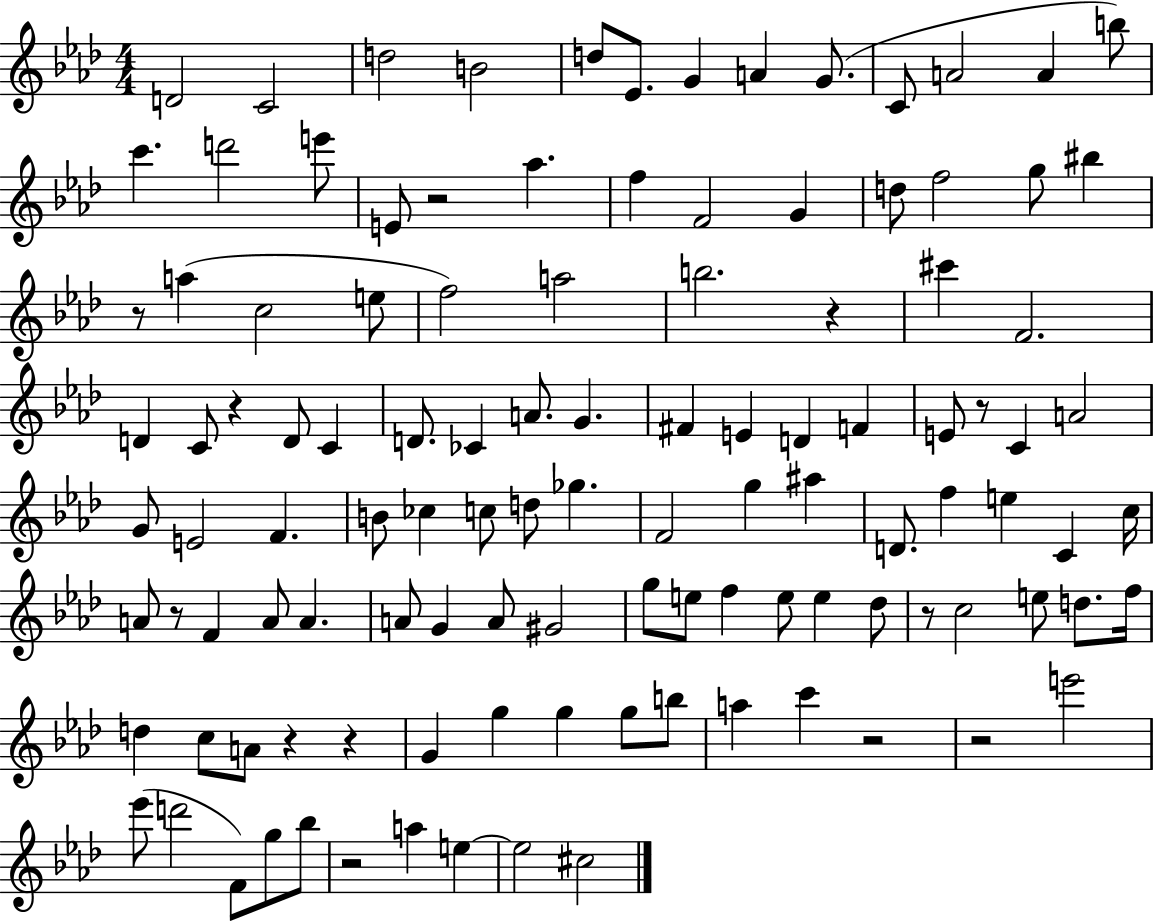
X:1
T:
M:4/4
L:1/8
K:Ab
=D4 C4 | =d4 =B4 | =d E3/2 G2 =A2 (G3/2 | C =A4 =A2 =b) |
c'3 =d'4 =e' | =E z4 a3 | f2 F4 G2 | =d f4 g ^b2 |
z (=a2 c4 =e | f4) =a4 | =b6 z2 | ^c'2 F6 |
=D2 C z2 =D C2 | =D3/2 _C2 =A3/2 G3 | ^F2 =E2 =D2 =F2 | =E z C2 =A4 |
G =E4 F3 | =B _c2 =c =d _g3 | F4 g2 ^a2 | =D3/2 f2 =e2 C2 c/2 |
=A z F2 =A =A3 | =A G2 =A ^G4 | g =e f2 =e =e2 d | z c4 =e =d3/2 f/2 |
=d2 c =A z2 z2 | G2 g2 g2 g =b | =a2 c'2 z4 | z4 =e'4 |
(e' =d'4 F) g b | z4 =a2 =e2- | =e4 ^c4 |]